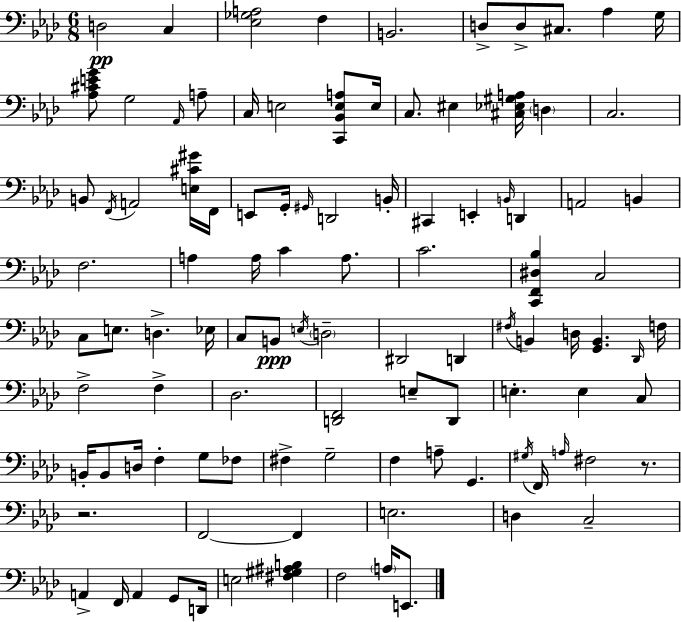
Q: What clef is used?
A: bass